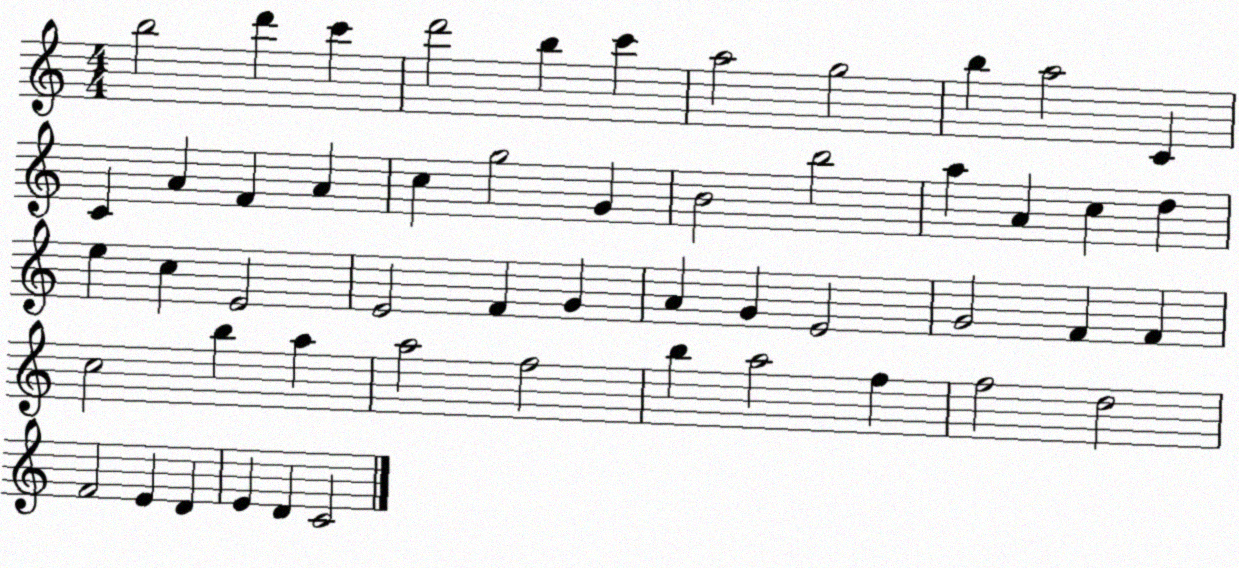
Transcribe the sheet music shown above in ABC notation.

X:1
T:
M:4/4
L:1/8
K:C
b4 d'2 c'2 | d'4 b2 c'2 | a4 g4 | b2 a4 C2 |
C2 A2 F2 A2 | c2 g4 G2 | B4 b4 | a2 A2 c2 d2 |
e2 c2 E4 | E4 F2 G2 | A2 G2 E4 | G4 F2 F2 |
c4 b2 a2 | a4 f4 | b2 a4 f2 | f4 d4 |
F4 E2 D2 | E2 D2 C4 |]